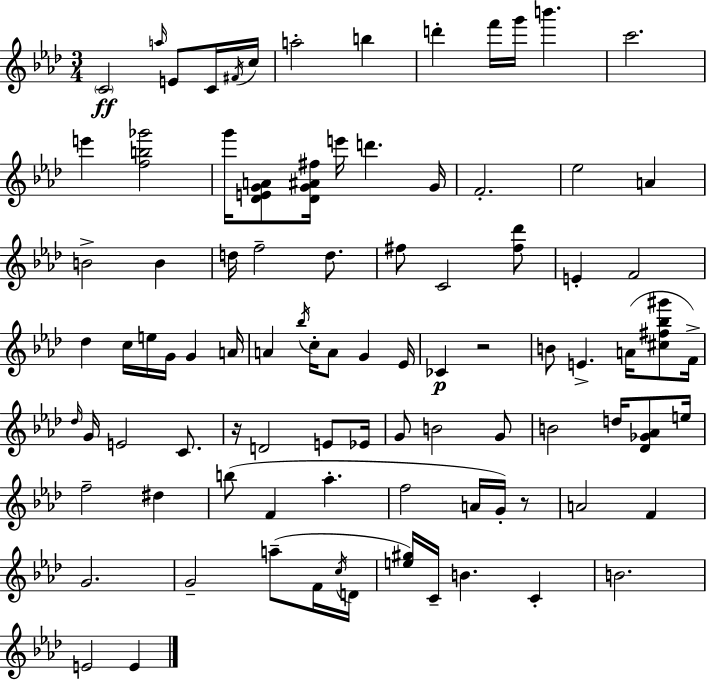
C4/h {A5/s} E4/e C4/s {F#4/s} C5/s A5/h B5/q D6/q F6/s G6/s B6/q. C6/h. E6/q [F5,B5,Gb6]/h G6/s [Db4,E4,G4,A4]/e [Db4,G4,A#4,F#5]/s E6/s D6/q. G4/s F4/h. Eb5/h A4/q B4/h B4/q D5/s F5/h D5/e. F#5/e C4/h [F#5,Db6]/e E4/q F4/h Db5/q C5/s E5/s G4/s G4/q A4/s A4/q {Bb5/s} C5/s A4/e G4/q Eb4/s Cb4/q R/h B4/e E4/q. A4/s [C#5,F#5,Bb5,G#6]/e F4/s {Db5/s} G4/s E4/h C4/e. R/s D4/h E4/e Eb4/s G4/e B4/h G4/e B4/h D5/s [Db4,Gb4,Ab4]/e E5/s F5/h D#5/q B5/e F4/q Ab5/q. F5/h A4/s G4/s R/e A4/h F4/q G4/h. G4/h A5/e F4/s {C5/s} D4/s [E5,G#5]/s C4/s B4/q. C4/q B4/h. E4/h E4/q